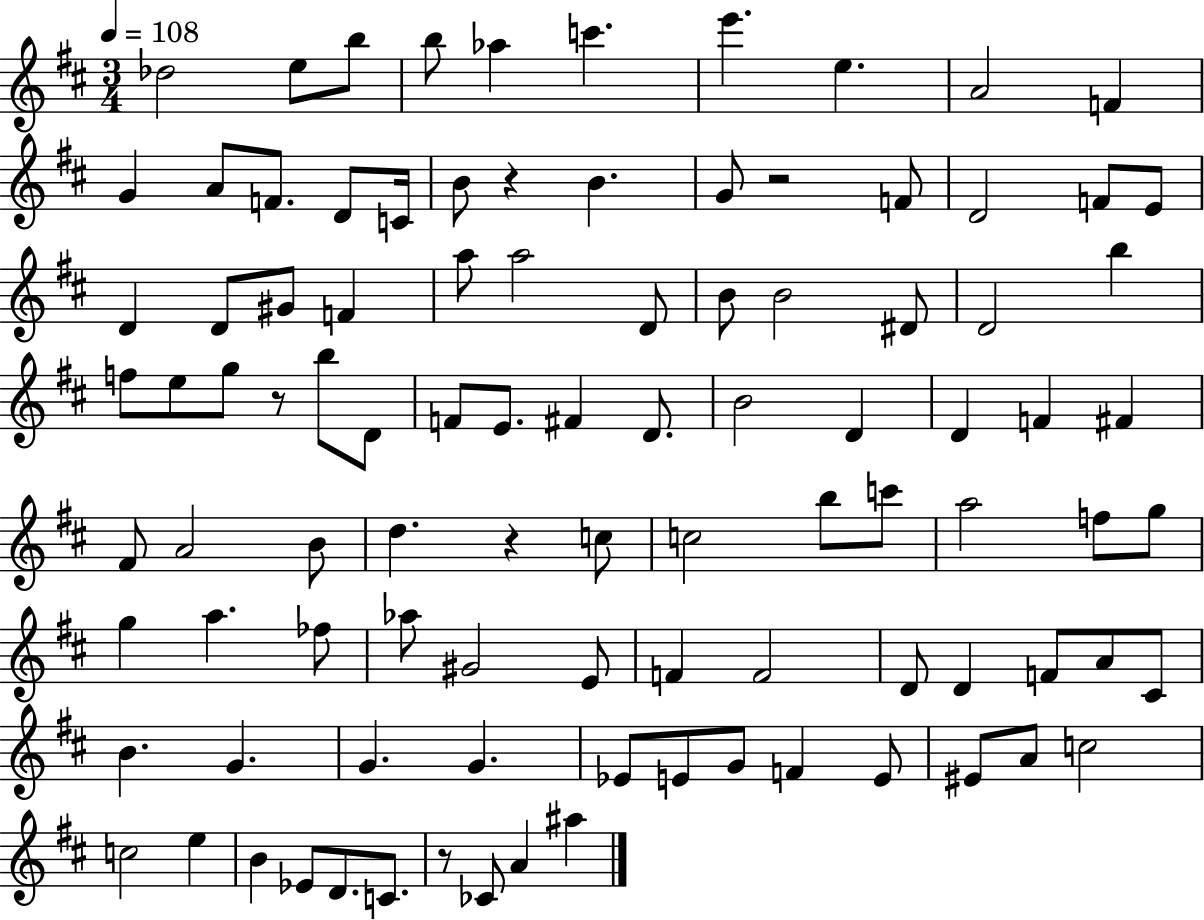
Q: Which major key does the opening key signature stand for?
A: D major